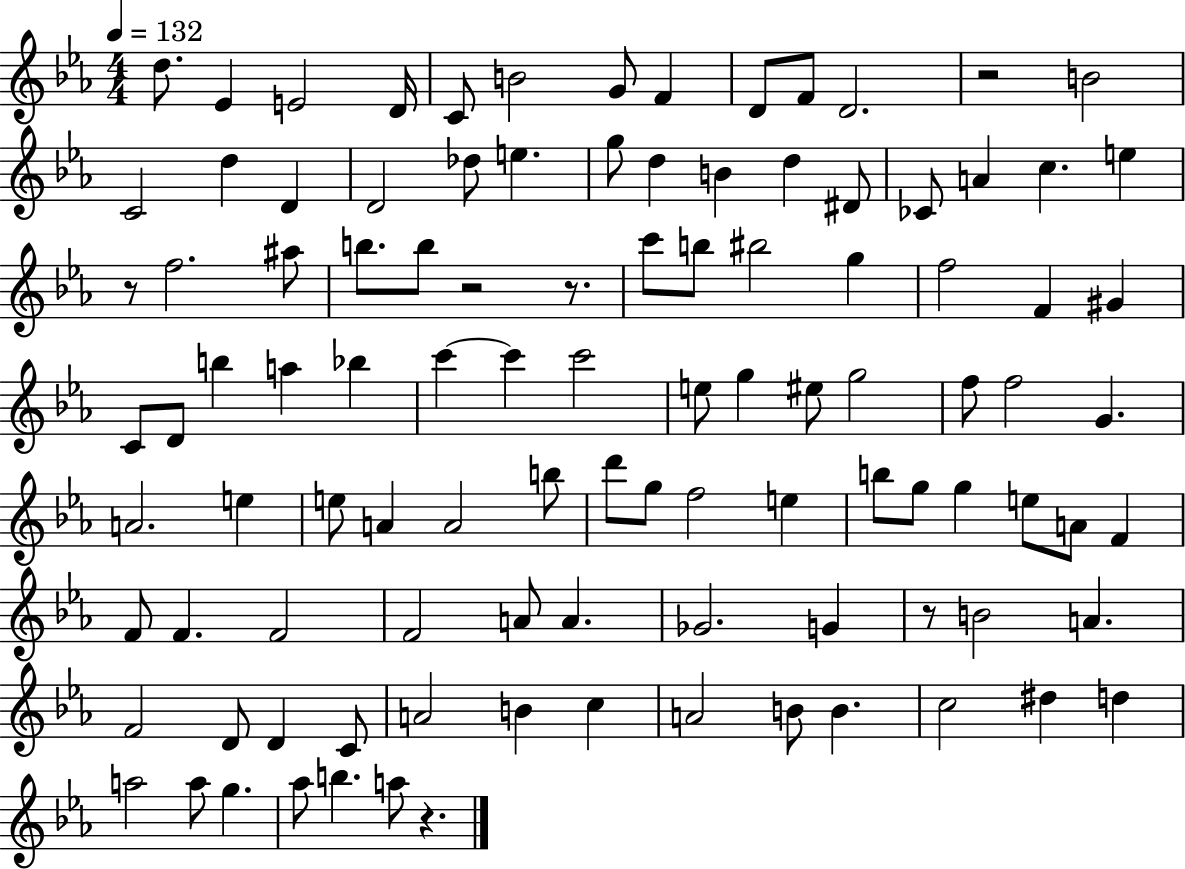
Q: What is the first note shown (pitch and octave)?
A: D5